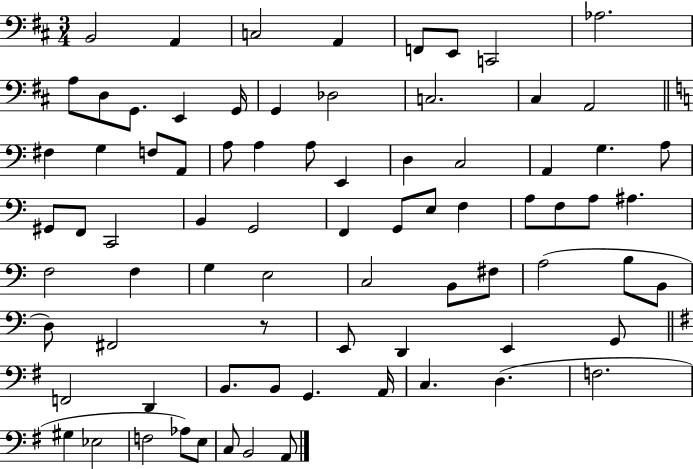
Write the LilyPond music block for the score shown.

{
  \clef bass
  \numericTimeSignature
  \time 3/4
  \key d \major
  b,2 a,4 | c2 a,4 | f,8 e,8 c,2 | aes2. | \break a8 d8 g,8. e,4 g,16 | g,4 des2 | c2. | cis4 a,2 | \break \bar "||" \break \key a \minor fis4 g4 f8 a,8 | a8 a4 a8 e,4 | d4 c2 | a,4 g4. a8 | \break gis,8 f,8 c,2 | b,4 g,2 | f,4 g,8 e8 f4 | a8 f8 a8 ais4. | \break f2 f4 | g4 e2 | c2 b,8 fis8 | a2( b8 b,8 | \break d8) fis,2 r8 | e,8 d,4 e,4 g,8 | \bar "||" \break \key e \minor f,2 d,4 | b,8. b,8 g,4. a,16 | c4. d4.( | f2. | \break gis4 ees2 | f2 aes8) e8 | c8 b,2 a,8 | \bar "|."
}